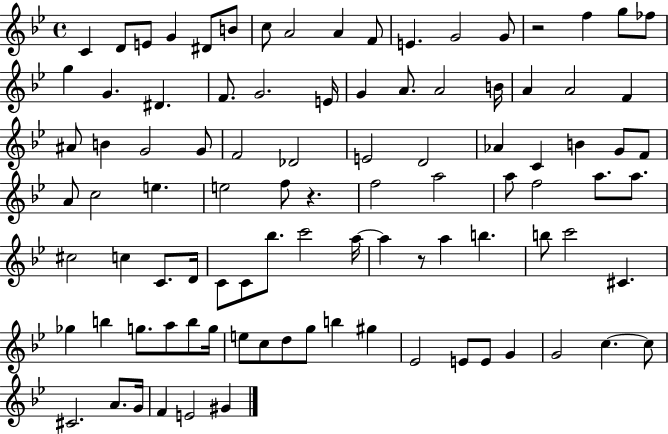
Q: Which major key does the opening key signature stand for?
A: Bb major